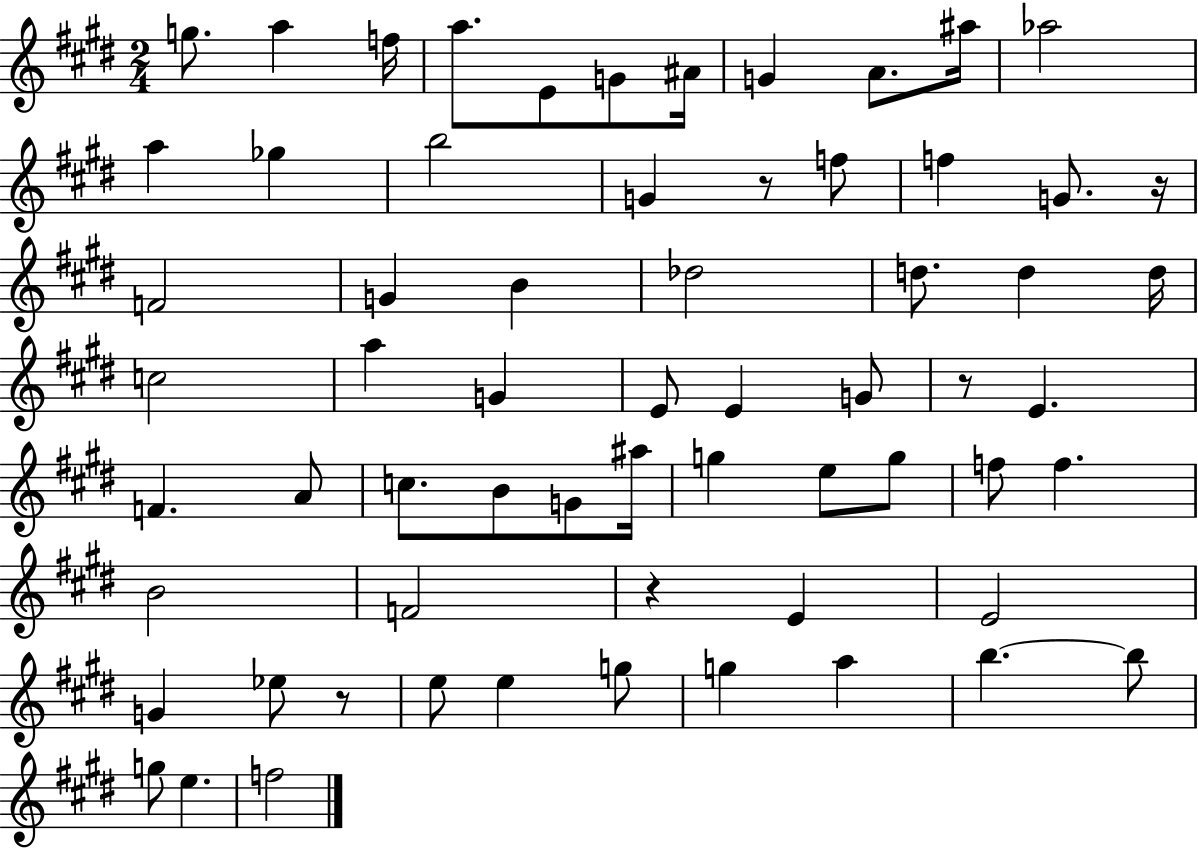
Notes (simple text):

G5/e. A5/q F5/s A5/e. E4/e G4/e A#4/s G4/q A4/e. A#5/s Ab5/h A5/q Gb5/q B5/h G4/q R/e F5/e F5/q G4/e. R/s F4/h G4/q B4/q Db5/h D5/e. D5/q D5/s C5/h A5/q G4/q E4/e E4/q G4/e R/e E4/q. F4/q. A4/e C5/e. B4/e G4/e A#5/s G5/q E5/e G5/e F5/e F5/q. B4/h F4/h R/q E4/q E4/h G4/q Eb5/e R/e E5/e E5/q G5/e G5/q A5/q B5/q. B5/e G5/e E5/q. F5/h